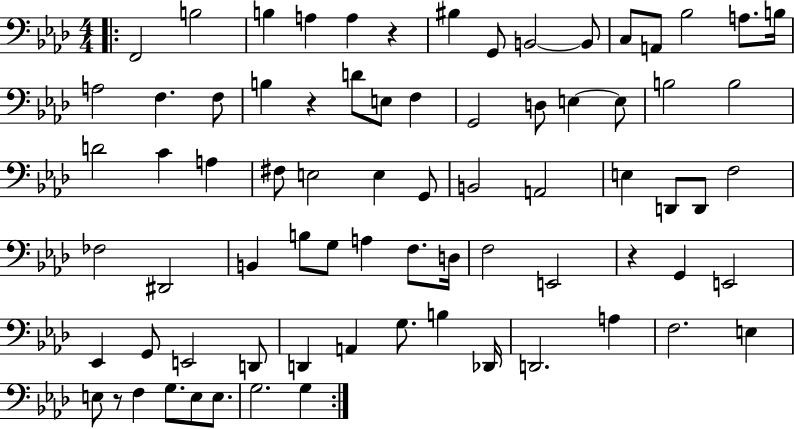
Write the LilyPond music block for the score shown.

{
  \clef bass
  \numericTimeSignature
  \time 4/4
  \key aes \major
  \repeat volta 2 { \bar ".|:" f,2 b2 | b4 a4 a4 r4 | bis4 g,8 b,2~ b,8 | c8 a,8 bes2 a8. b16 | \break a2 f4. f8 | b4 r4 d'8 e8 f4 | g,2 d8 e4~ e8 | b2 b2 | \break d'2 c'4 a4 | fis8 e2 e4 g,8 | b,2 a,2 | e4 d,8 d,8 f2 | \break fes2 dis,2 | b,4 b8 g8 a4 f8. d16 | f2 e,2 | r4 g,4 e,2 | \break ees,4 g,8 e,2 d,8 | d,4 a,4 g8. b4 des,16 | d,2. a4 | f2. e4 | \break e8 r8 f4 g8. e8 e8. | g2. g4 | }
}